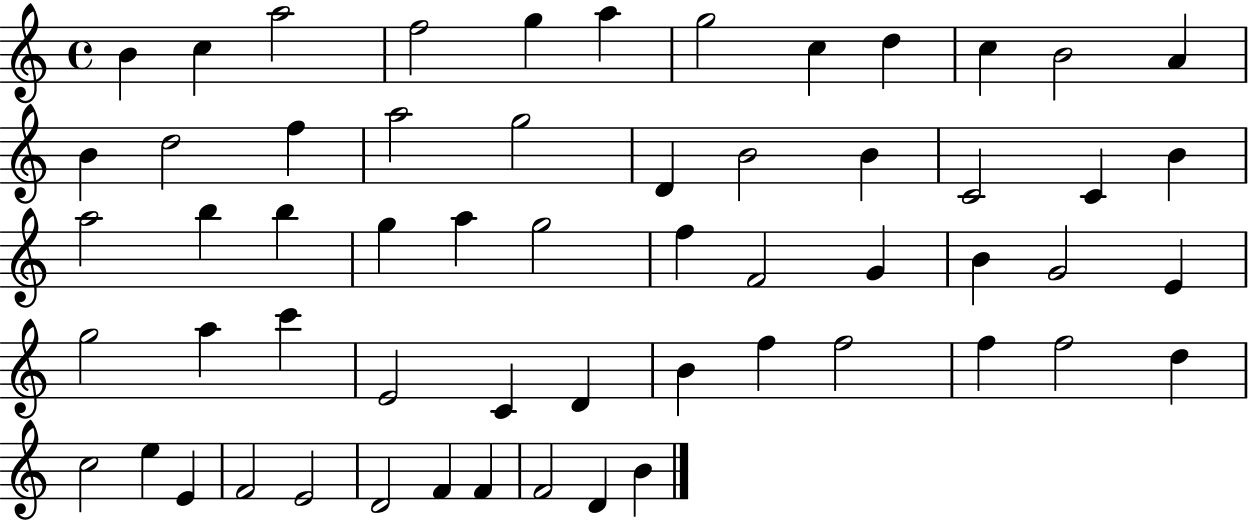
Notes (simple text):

B4/q C5/q A5/h F5/h G5/q A5/q G5/h C5/q D5/q C5/q B4/h A4/q B4/q D5/h F5/q A5/h G5/h D4/q B4/h B4/q C4/h C4/q B4/q A5/h B5/q B5/q G5/q A5/q G5/h F5/q F4/h G4/q B4/q G4/h E4/q G5/h A5/q C6/q E4/h C4/q D4/q B4/q F5/q F5/h F5/q F5/h D5/q C5/h E5/q E4/q F4/h E4/h D4/h F4/q F4/q F4/h D4/q B4/q